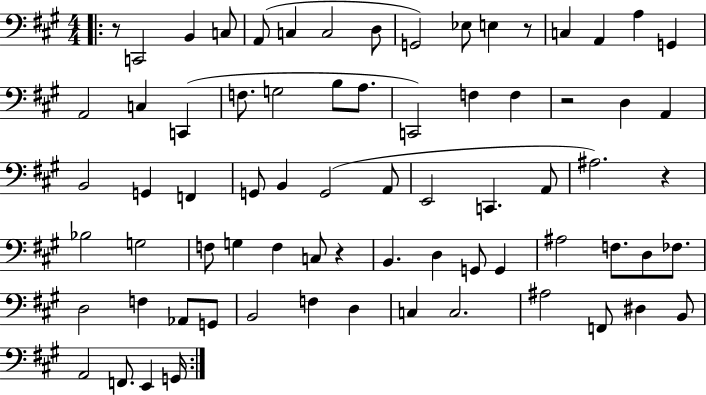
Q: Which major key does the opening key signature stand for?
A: A major